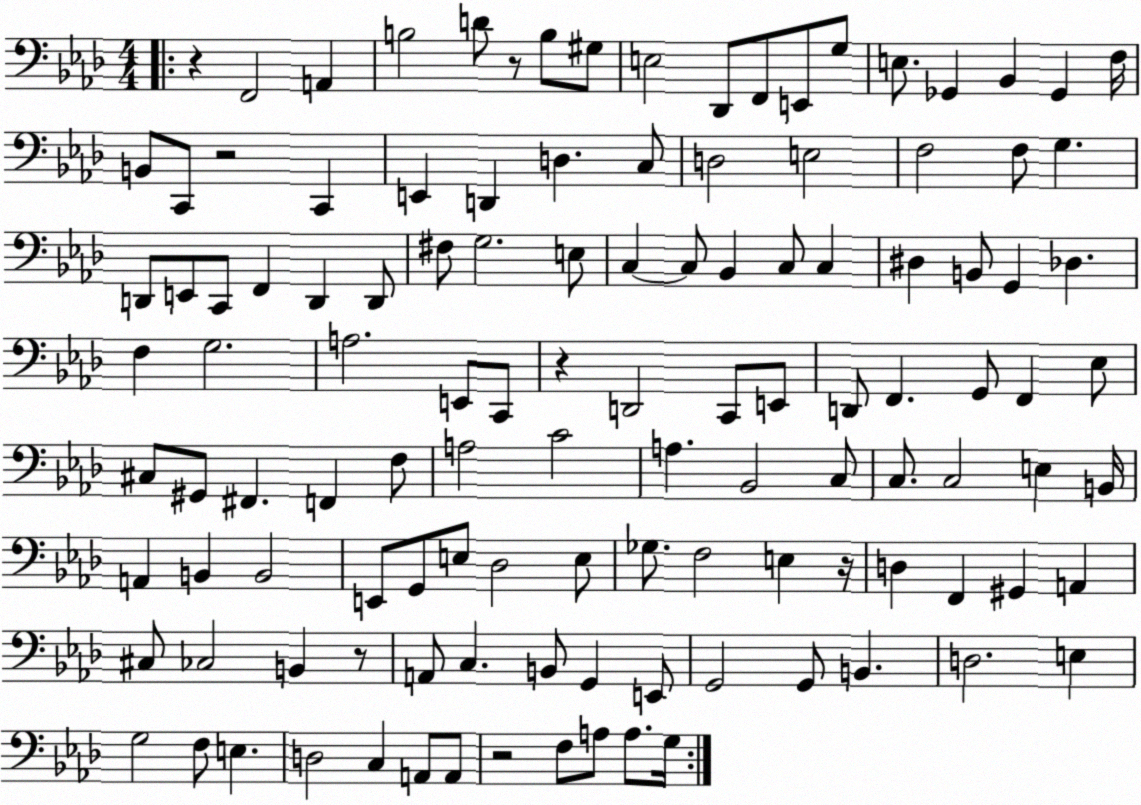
X:1
T:
M:4/4
L:1/8
K:Ab clef=bass
|: z2 F,,4 =A,,2 | =B,4 =D z =B, ^G, | =E,4 D,, F,, =E,, G, | =E,3/2 _G,,2 B,,2 _G,,2 F,/2 |
=B,, C,, z4 C,,2 | =E,,2 =D,,2 =D,3 C, | =D,4 =E,4 | F,4 F, G,3 |
=D,, =E,, C,, F,,2 =D,,2 =D,, | ^F, G,6 =E, | C,2- C, B,,2 C, C,2 | ^D,2 =B,, G,,2 _D,3 |
F,2 G,6 | =A,6 =E,, C,, | z2 =D,,4 C,, =E,, | =D,, F,,3 G,, F,,2 E, |
^C, ^G,, ^F,,3 =F,,2 =F, | =A,4 C4 | =A,3 B,,4 C, | C,3/2 C,4 =E,2 =B,,/2 |
=A,,2 =B,,2 =B,,4 | =E,, G,, =E, D,4 =E, | _G,3/2 F,4 =E,2 z/2 | =D,2 F,,2 ^G,,2 =A,,2 |
^C, _C,4 =B,,2 z | =A,, C,3 =B,, G,,2 =E,, | G,,4 G,, =B,,3 | =D,6 =E,2 |
G,4 F, =E,3 | =D,4 C,2 =A,, =A,, | z4 F, =A, =A,3/2 G,/2 :|